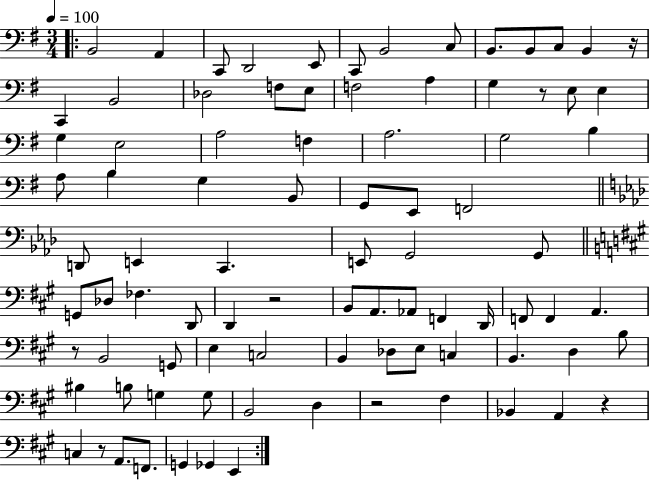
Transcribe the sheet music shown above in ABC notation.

X:1
T:
M:3/4
L:1/8
Q:1/4=100
K:G clef=bass
|: B,,4 A,,2 | C,, D,,4 E,, | C,, B,,4 C, | B,,3/2 B,, C, B,,2 z/2 |
C,,2 B,,4 | _D,4 =F, E, | =F,4 A,2 | G,2 z E, E,2 |
G,2 E,4 | A,4 =F,2 | A,6 | G,4 B,2 |
A, B,2 G,2 B,, | G,, E,, =F,,4 ||
K:Fm clef=bass
=D,, =E,,2 C,,3 | =E,, G,,4 G,, ||
K:A clef=bass
=G,, _D, _F,3 =D,, | D,,2 z4 | B,, A,,3/2 _A,, =F,,2 D,,/2 | =F,, =F,,2 A,,3 |
z B,,4 =G,, | E,2 =C,4 | B,,2 _D, E, =C,2 | B,,3 D,2 B, |
^B,2 =B, =G,2 =G, | B,,4 D,2 | z4 F,2 | _B,,2 A,,2 z2 |
=C,2 z A,,3/2 =F,,3/2 | =G,,2 _G,,2 E,,2 :|